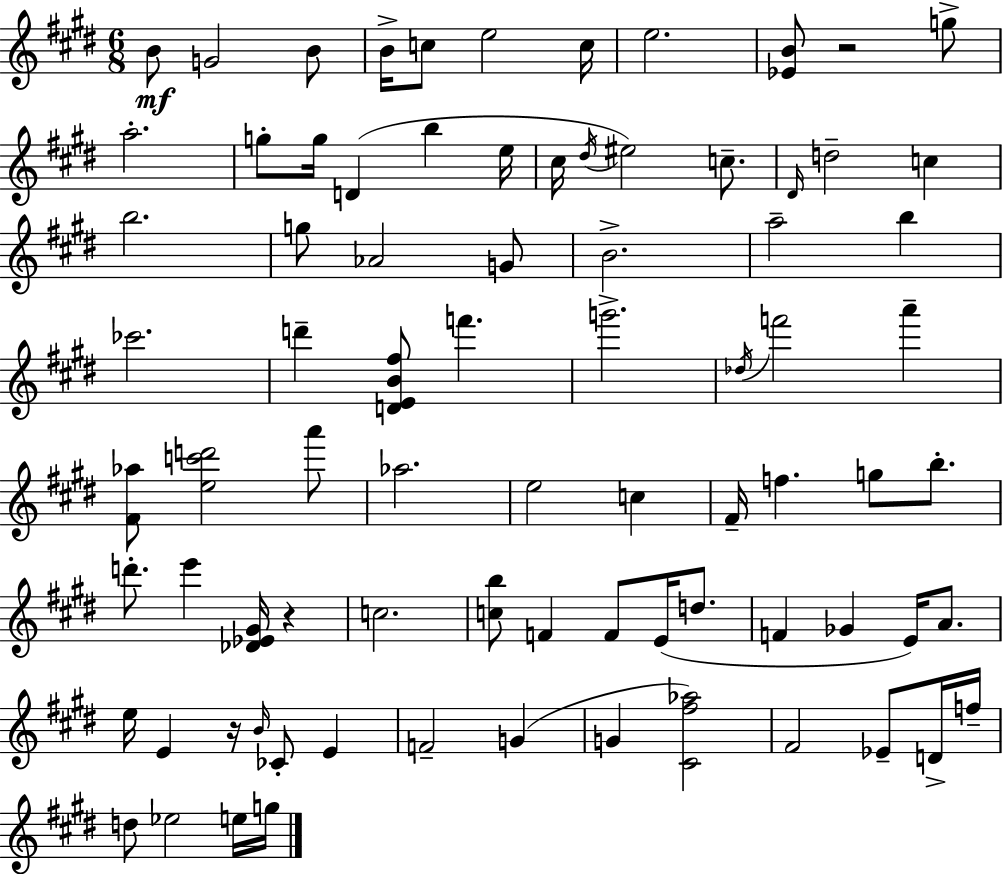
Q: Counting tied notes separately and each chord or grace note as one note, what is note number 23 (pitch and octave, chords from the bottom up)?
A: C5